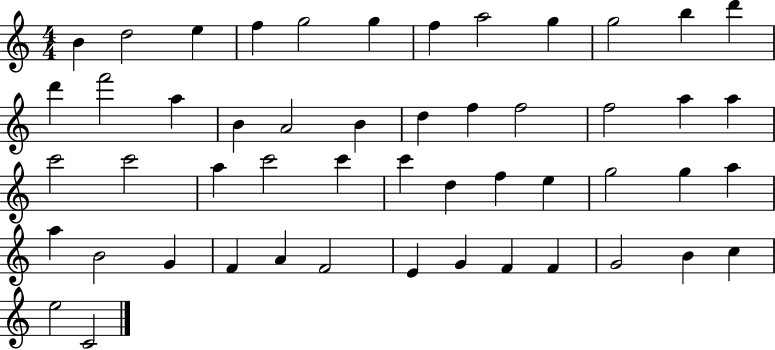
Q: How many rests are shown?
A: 0